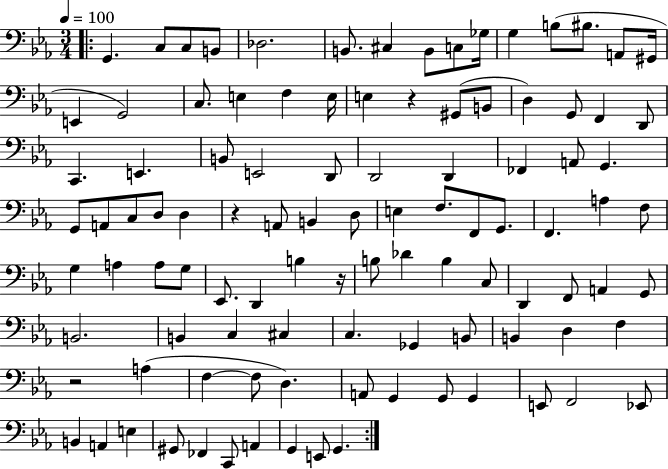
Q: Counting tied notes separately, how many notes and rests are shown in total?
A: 103